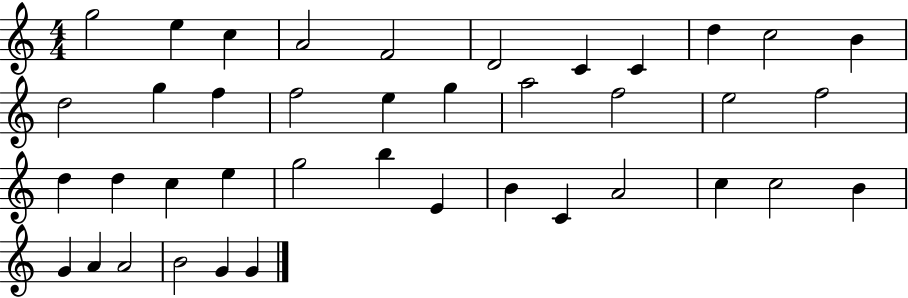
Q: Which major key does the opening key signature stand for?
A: C major